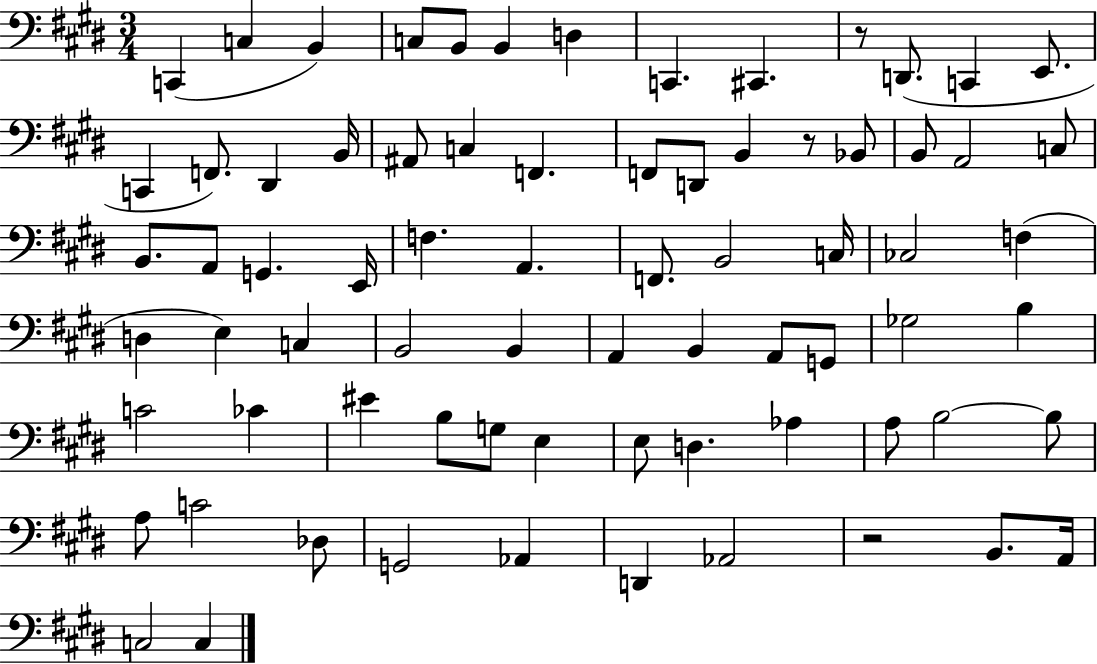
{
  \clef bass
  \numericTimeSignature
  \time 3/4
  \key e \major
  c,4( c4 b,4) | c8 b,8 b,4 d4 | c,4. cis,4. | r8 d,8.( c,4 e,8. | \break c,4 f,8.) dis,4 b,16 | ais,8 c4 f,4. | f,8 d,8 b,4 r8 bes,8 | b,8 a,2 c8 | \break b,8. a,8 g,4. e,16 | f4. a,4. | f,8. b,2 c16 | ces2 f4( | \break d4 e4) c4 | b,2 b,4 | a,4 b,4 a,8 g,8 | ges2 b4 | \break c'2 ces'4 | eis'4 b8 g8 e4 | e8 d4. aes4 | a8 b2~ b8 | \break a8 c'2 des8 | g,2 aes,4 | d,4 aes,2 | r2 b,8. a,16 | \break c2 c4 | \bar "|."
}